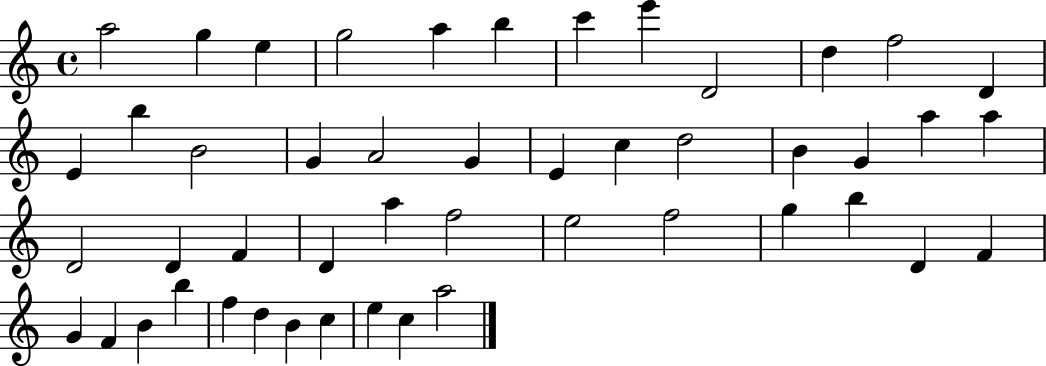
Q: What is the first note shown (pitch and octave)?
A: A5